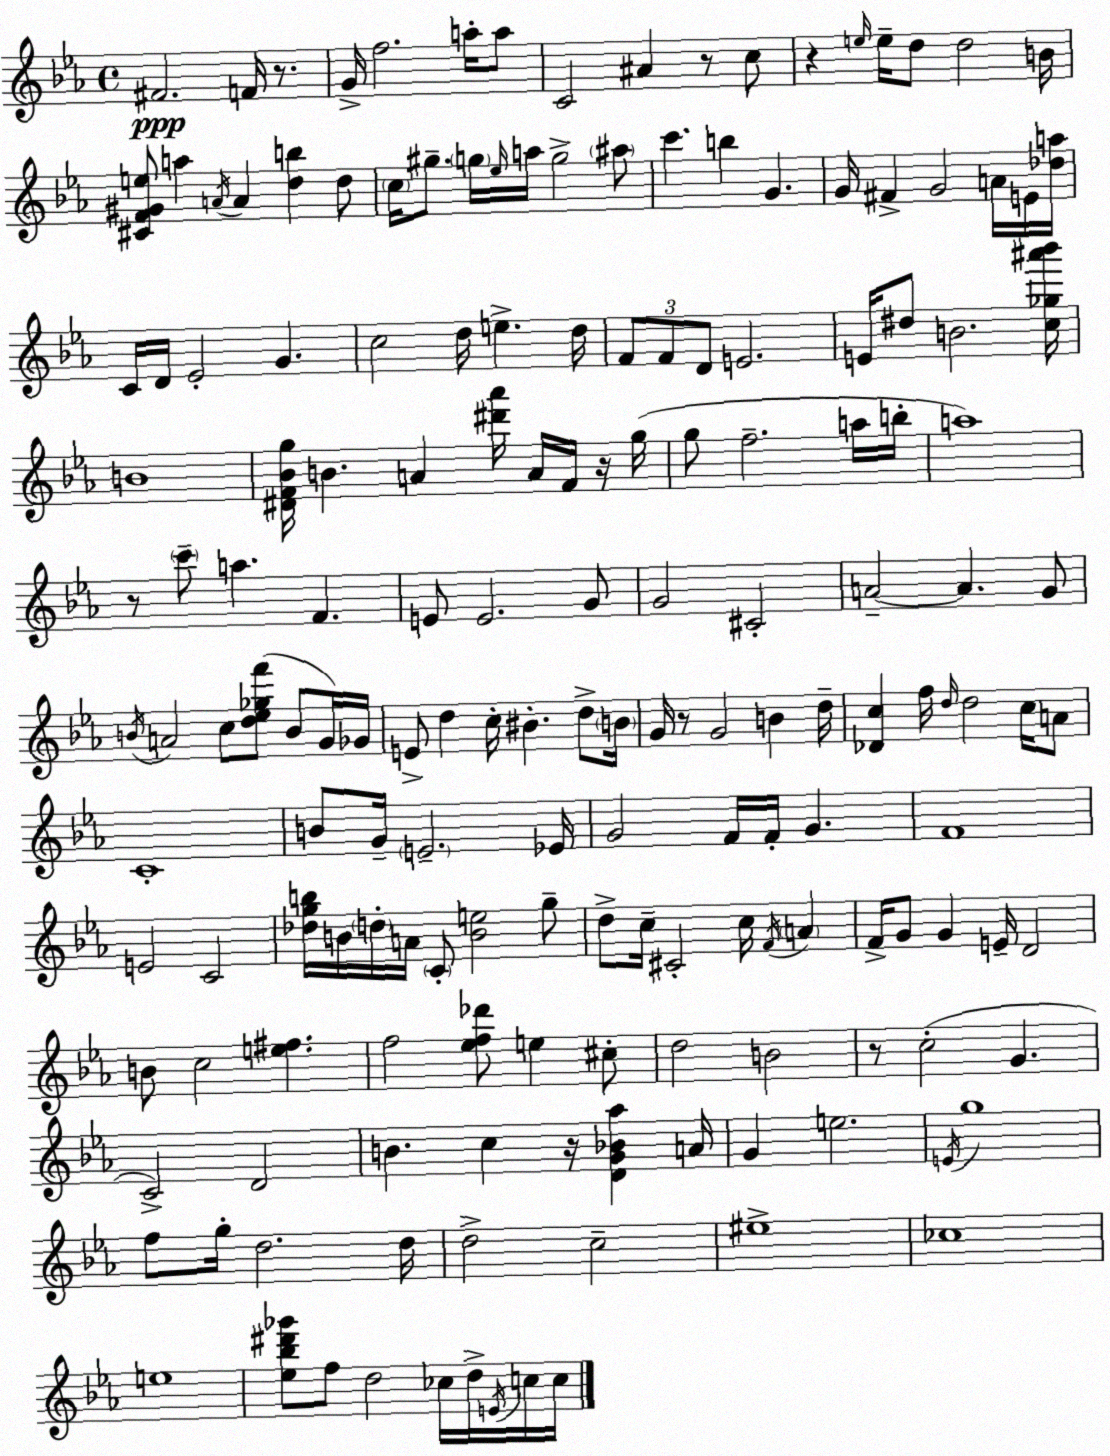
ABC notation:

X:1
T:
M:C
L:1/8
K:Eb
!ppp!^F6 =F/2 z3/2 | !accent!G/2 f6 .=a/2 =a | C4 ^A2 z c | z2 {=e/2} !tenuto!=e/2 d d4 =B/2 |
[^CF^G=e] =a2 {/=A/2} =A2 [d=b]2 d | c/2 !tenuto!^g3/2 =g/2 {e/2} =a/2 !accent!=g4 ^a | c'3 =b2 G3 | G/2 !accent!^F2 G4 =A/2 =E/2 [_d=a]/2 |
C/2 D/2 .E4 G3 | c4 d/2 !accent!=e3 d/2 | (3F F D =E6 | =E/2 ^d =B6 [c_g^a'_b']/2 |
=B8 | [^DFBg]/2 =B3 =A2 [^d'_a']/2 =A/2 F/2 z/2 (g/2 | g !tenuto!f6 =a/2 .=b/2 | =a8) |
z !tenuto!c' =a3 F3 | =E =E6 G | G4 .^C4 | !tenuto!=A4- =A3 G |
{/=B/2} =A4 c ([de_gf'] =B =G/2) _G/2 | !accent!=E d2 .c/2 .^B3 !accent!d =B/2 | G/2 z G4 =B2 !tenuto!d/2 | [_Dc]2 f/2 {=d/2} =d4 c/2 =A |
.C8 | =B !tenuto!G/2 !tenuto!=E6 _E/2 | G4 F/2 .F/2 G3 | F8 |
=E4 C4 | [_dg=b]/2 =B/2 .=d/2 =A/2 .C [=B=e]4 !tenuto!g | !accent!d !tenuto!c/2 .^C4 =c/2 {/F/2} =A2 | !accent!F/2 G G2 !tenuto!=E/2 D4 |
=B c4 [=e^f]3 | f4 [ef_d'] =e2 .^c | d4 =B4 | z (.c4 G3 |
!accent!C4) D4 | =B3 c2 z/2 [DG_Ba]2 =A/2 | G2 =e6 | {/=E/2} g8 |
f .g/2 d6 d/2 | !accent!d4 !tenuto!c4 | !accent!^e8 | _c8 |
=e8 | [eb^d'_g'] f =d4 _c/2 !accent!=d/2 {/=E/2} =c/2 =c/2 |]